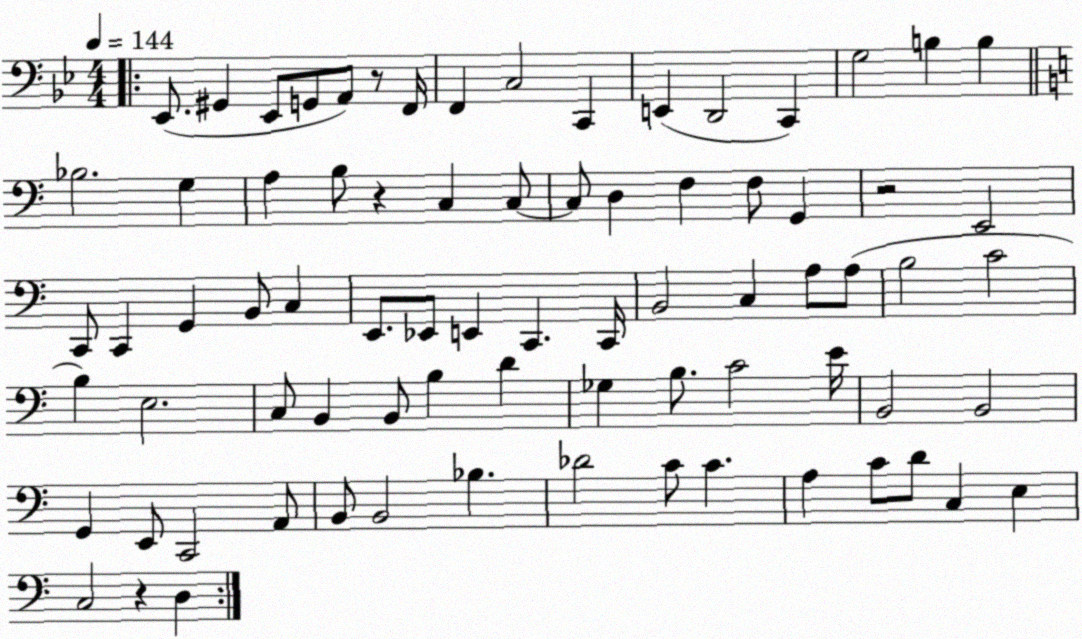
X:1
T:
M:4/4
L:1/8
Q:1/4=144
K:Bb clef=bass
|: (E,,3/2 ^G,,2 E,, =G,, A,,) z F,,/2 | F,,2 C,4 C,,2 | (=E,,2 D,,4 C,,2) | G,4 =B,2 =B,2 ||
K:C clef=bass
_B,6 G,2 | A,2 B, z2 C,2 C,- | C, D,2 F,2 F, G,,2 | z4 E,,4 |
C,, C,,2 G,,2 B,, C,2 | E,,3/2 _E,, =E,,2 C,,3 C,,/2 | B,,4 C,2 A, (A, | B,4 C4 |
B,2) E,6 | C, B,,2 B,, B,2 D2 | _G,2 B,3/2 C4 E/2 | B,,4 B,,4 |
G,,2 E,, C,,4 A,, | B,, B,,4 _B,3 | _D4 C C3 | A,2 C D C,2 E,2 |
C,4 z2 D,2 :|